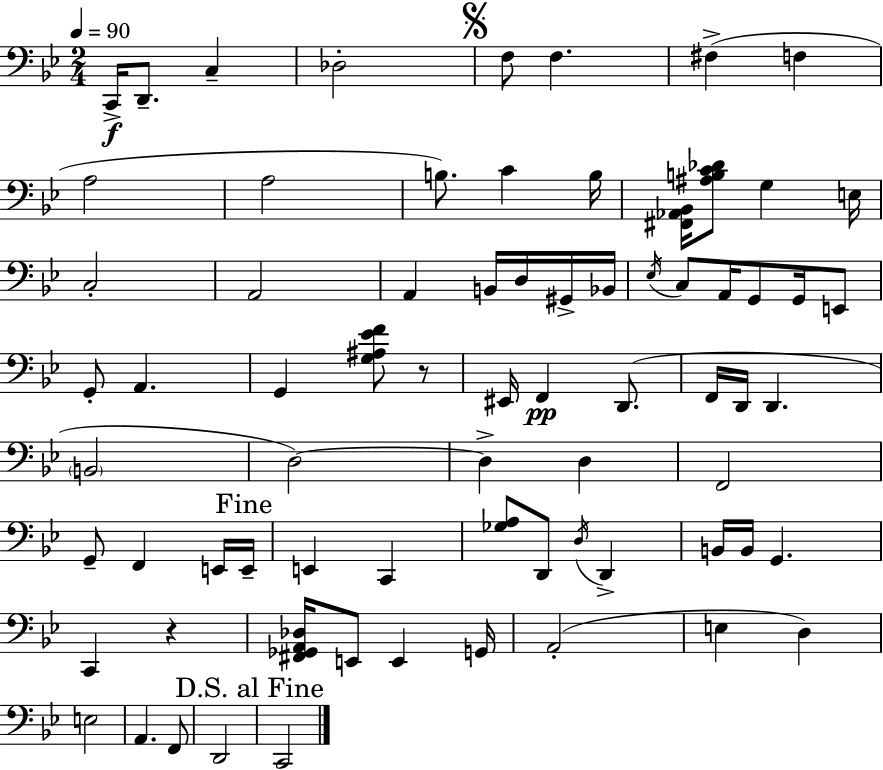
X:1
T:
M:2/4
L:1/8
Q:1/4=90
K:Bb clef=bass
!f!!accent!C,,/2 !tenuto!D,,3/2 !tenuto!C,2 | ._D,4 !segno!| F, F,3 | (!accent!^F,2 =F,2 |
A,4 | A,4 | =B,3/2) C2 =B,/2 | [^F,,_A,,B,,]/2 [^A,=B,C_D] G,2 =E,/2 |
.C,4 | A,,4 | A,,2 =B,,/2 D,/2 !accent!^G,,/2 _B,,/2 | {/E,/2} C, A,,/2 G,, G,,/2 =E,, |
.G,, A,,3 | G,,2 [G,^A,EF] z | ^E,,/2 !pp!F,,2 (D,,3/2 | F,,/2 D,,/2 D,,3 |
=B,,4 | D,4-) | !accent!D,2 D,2 | F,,4 |
!tenuto!G,, F,,2 =E,,/2 !tenuto!=E,,/2 "^Fine"| =E,,2 C,,2 | [_G,A,] D,, {/D,/2} !accent!D,,2 | =B,,/2 =B,,/2 G,,3 |
C,,2 z2 | [^F,,_G,,A,,_D,]/2 =E,, =E,,2 =G,,/2 | (.A,,4 | =E,2 D,2) |
=E,4 | A,,3 F,, | D,,4 | C,,4 "^D.S. al Fine"|]